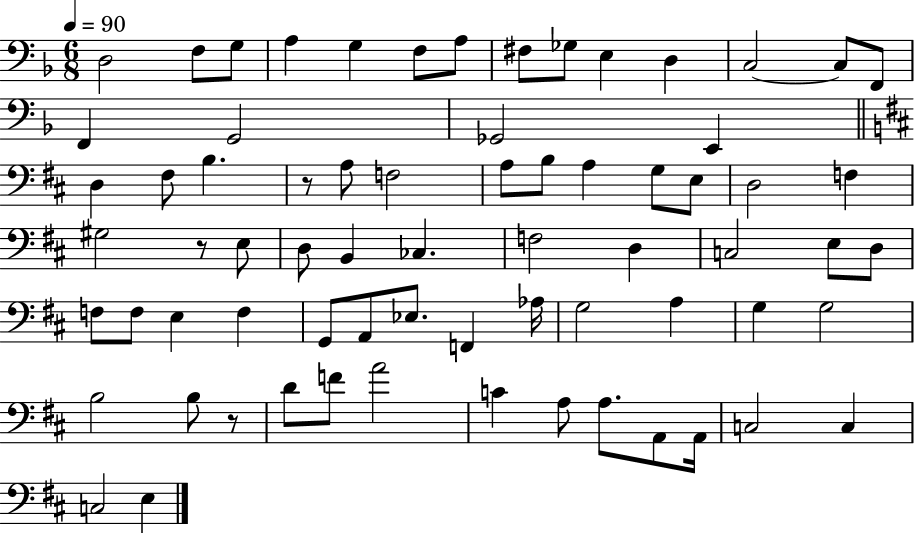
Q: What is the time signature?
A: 6/8